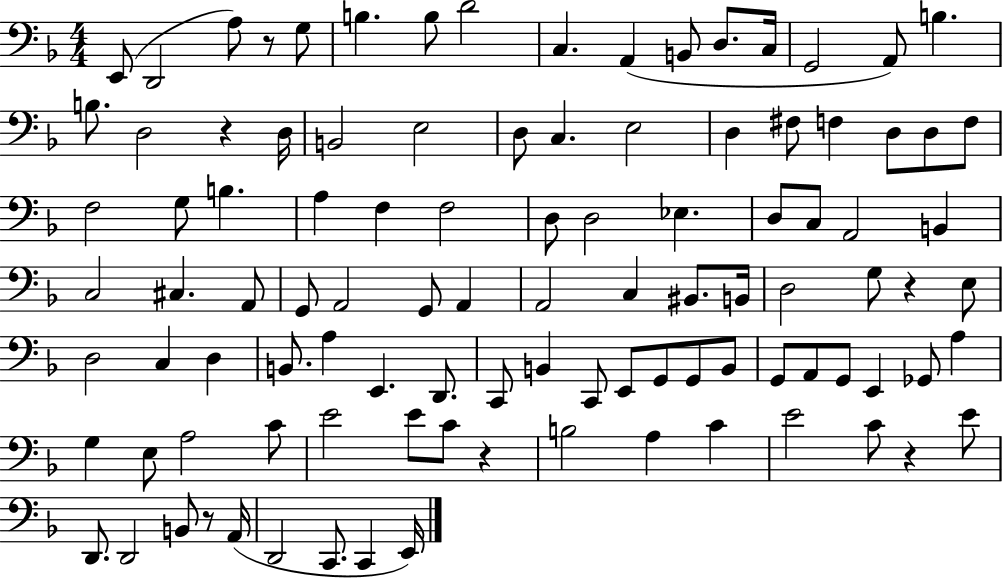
{
  \clef bass
  \numericTimeSignature
  \time 4/4
  \key f \major
  e,8( d,2 a8) r8 g8 | b4. b8 d'2 | c4. a,4( b,8 d8. c16 | g,2 a,8) b4. | \break b8. d2 r4 d16 | b,2 e2 | d8 c4. e2 | d4 fis8 f4 d8 d8 f8 | \break f2 g8 b4. | a4 f4 f2 | d8 d2 ees4. | d8 c8 a,2 b,4 | \break c2 cis4. a,8 | g,8 a,2 g,8 a,4 | a,2 c4 bis,8. b,16 | d2 g8 r4 e8 | \break d2 c4 d4 | b,8. a4 e,4. d,8. | c,8 b,4 c,8 e,8 g,8 g,8 b,8 | g,8 a,8 g,8 e,4 ges,8 a4 | \break g4 e8 a2 c'8 | e'2 e'8 c'8 r4 | b2 a4 c'4 | e'2 c'8 r4 e'8 | \break d,8. d,2 b,8 r8 a,16( | d,2 c,8. c,4 e,16) | \bar "|."
}